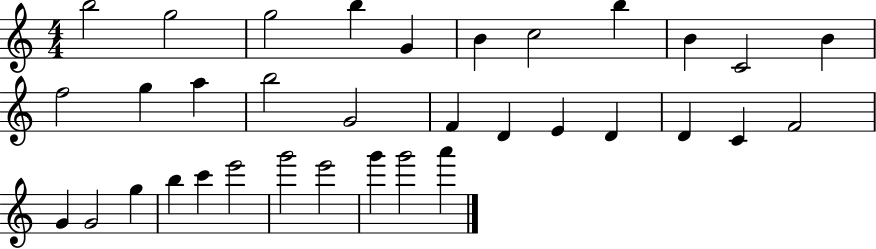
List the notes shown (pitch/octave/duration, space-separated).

B5/h G5/h G5/h B5/q G4/q B4/q C5/h B5/q B4/q C4/h B4/q F5/h G5/q A5/q B5/h G4/h F4/q D4/q E4/q D4/q D4/q C4/q F4/h G4/q G4/h G5/q B5/q C6/q E6/h G6/h E6/h G6/q G6/h A6/q